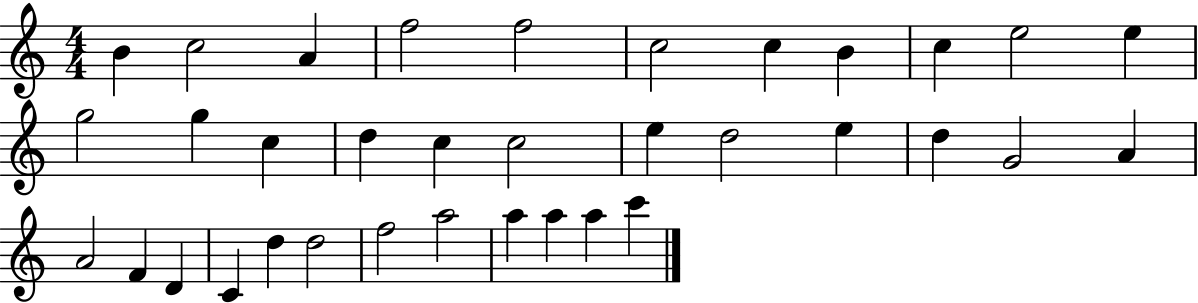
{
  \clef treble
  \numericTimeSignature
  \time 4/4
  \key c \major
  b'4 c''2 a'4 | f''2 f''2 | c''2 c''4 b'4 | c''4 e''2 e''4 | \break g''2 g''4 c''4 | d''4 c''4 c''2 | e''4 d''2 e''4 | d''4 g'2 a'4 | \break a'2 f'4 d'4 | c'4 d''4 d''2 | f''2 a''2 | a''4 a''4 a''4 c'''4 | \break \bar "|."
}